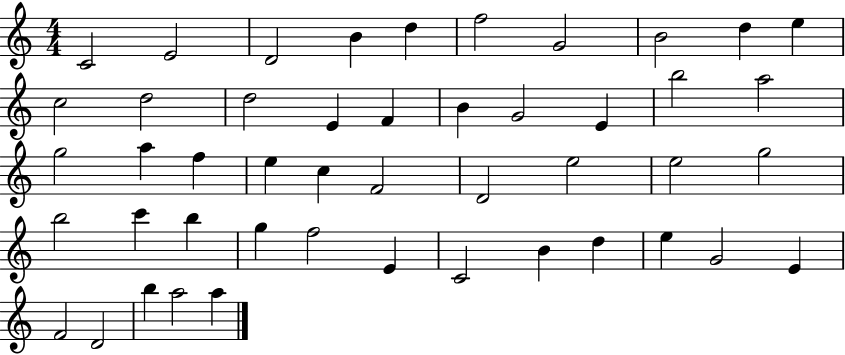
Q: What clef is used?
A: treble